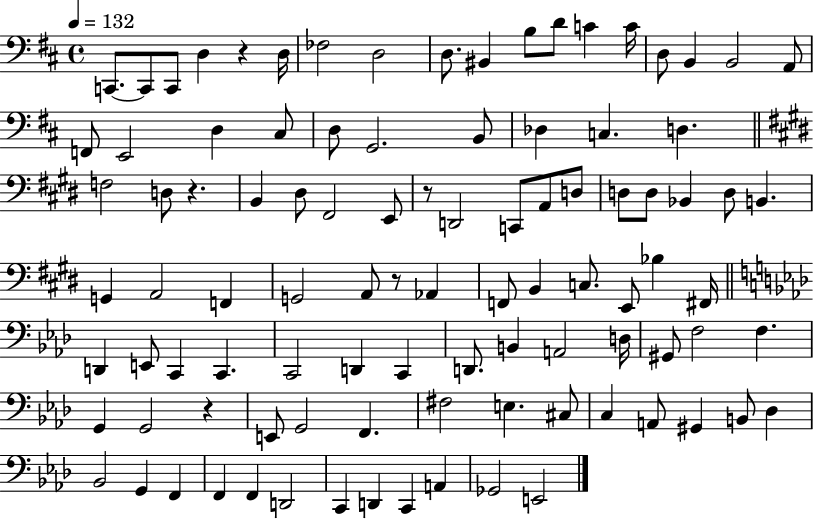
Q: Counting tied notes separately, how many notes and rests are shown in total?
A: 98